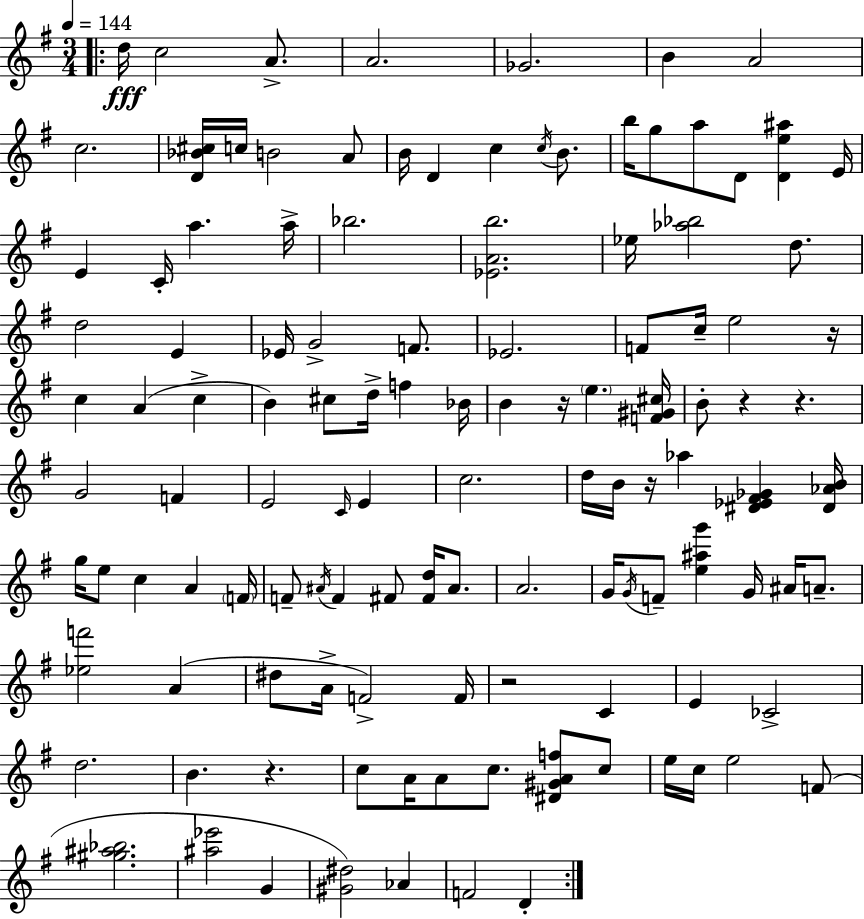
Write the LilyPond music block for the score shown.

{
  \clef treble
  \numericTimeSignature
  \time 3/4
  \key e \minor
  \tempo 4 = 144
  \repeat volta 2 { \bar ".|:" d''16\fff c''2 a'8.-> | a'2. | ges'2. | b'4 a'2 | \break c''2. | <d' bes' cis''>16 c''16 b'2 a'8 | b'16 d'4 c''4 \acciaccatura { c''16 } b'8. | b''16 g''8 a''8 d'8 <d' e'' ais''>4 e'16 | \break e'4 c'16-. a''4. a''16-> | bes''2. | <ees' a' b''>2. | ees''16 <aes'' bes''>2 d''8. | \break d''2 e'4 | ees'16 g'2-> f'8. | ees'2. | f'8 c''16-- e''2 r16 | \break c''4 a'4( c''4-> | b'4) cis''8 d''16-> f''4 bes'16 | b'4 r16 \parenthesize e''4. <f' gis' cis''>16 | b'8-. r4 r4. | \break g'2 f'4 | e'2 \grace { c'16 } e'4 | c''2. | d''16 b'16 r16 aes''4 <dis' ees' fis' ges'>4 <dis' aes' b'>16 | \break g''16 e''8 c''4 a'4 \parenthesize f'16 | f'8-- \acciaccatura { ais'16 } f'4 fis'8 <fis' d''>16 ais'8. | a'2. | g'16 \acciaccatura { g'16 } f'8-- <e'' ais'' g'''>4 g'16 ais'16 a'8.-- | \break <ees'' f'''>2 a'4( | dis''8 a'16-> f'2->) f'16 | r2 c'4 | e'4 ces'2-> | \break d''2. | b'4. r4. | c''8 a'16 a'8 c''8. <dis' gis' a' f''>8 c''8 | e''16 c''16 e''2 f'8( | \break <gis'' ais'' bes''>2. | <ais'' ees'''>2 g'4 | <gis' dis''>2) aes'4 | f'2 d'4-. | \break }
}